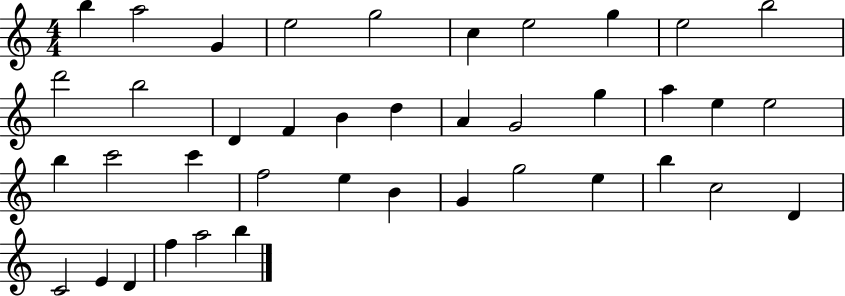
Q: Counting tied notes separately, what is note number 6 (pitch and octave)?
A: C5